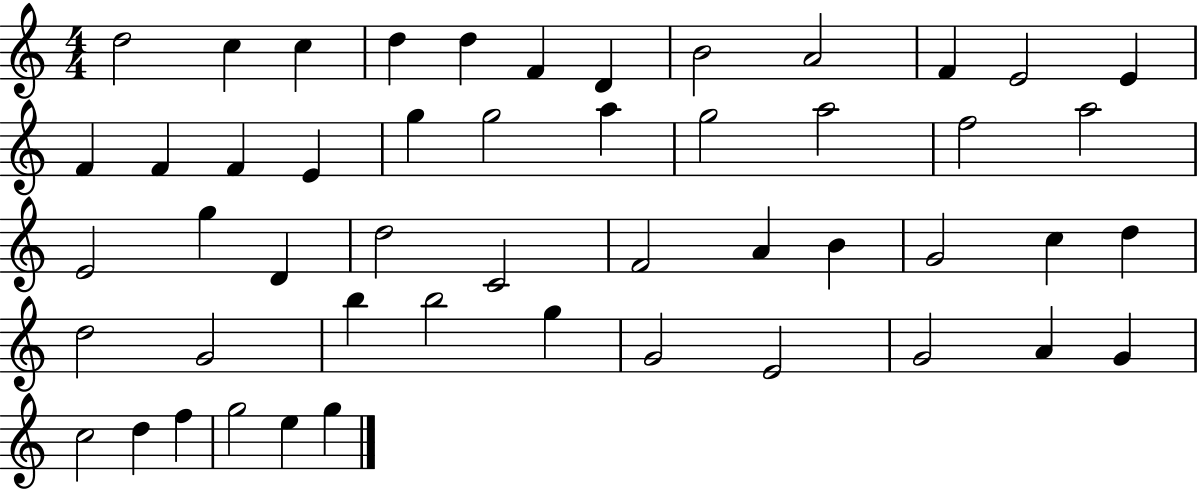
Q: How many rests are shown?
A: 0